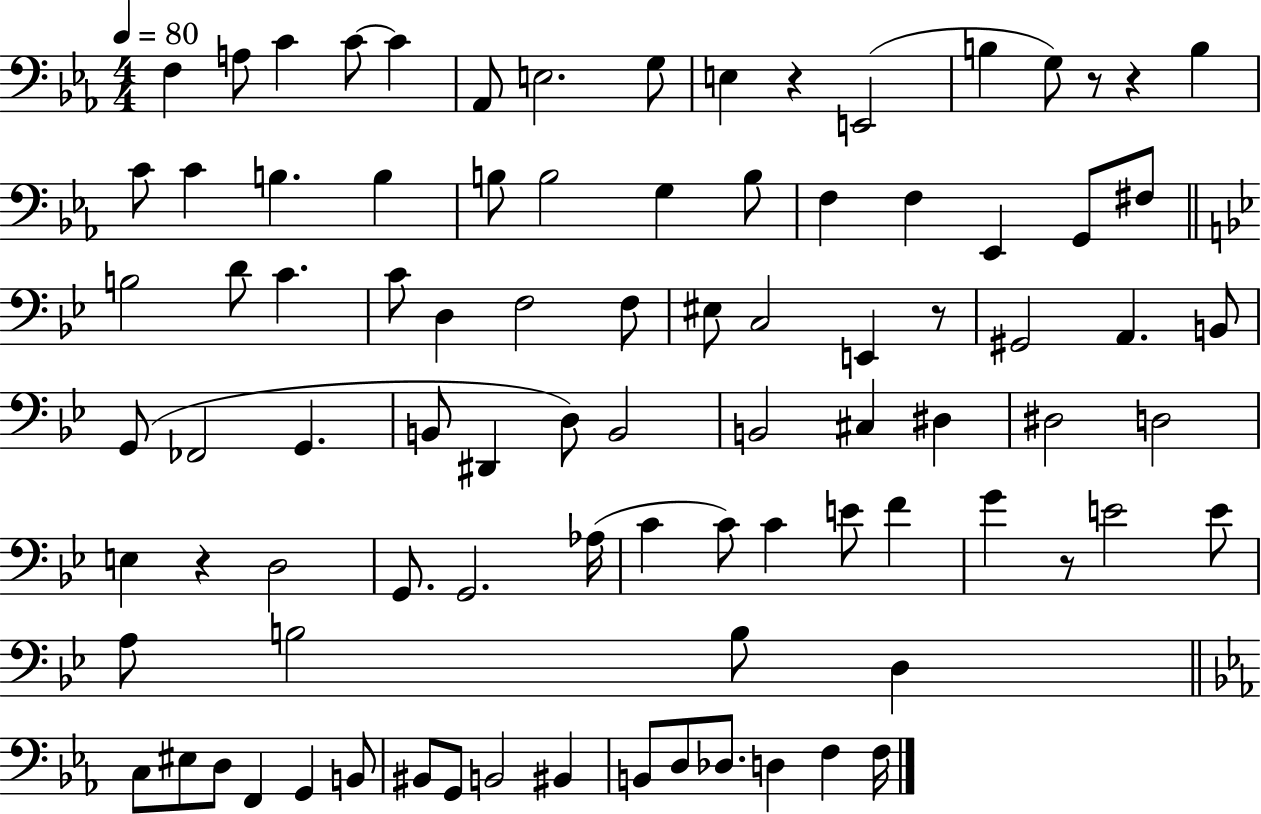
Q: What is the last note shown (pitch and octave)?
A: F3